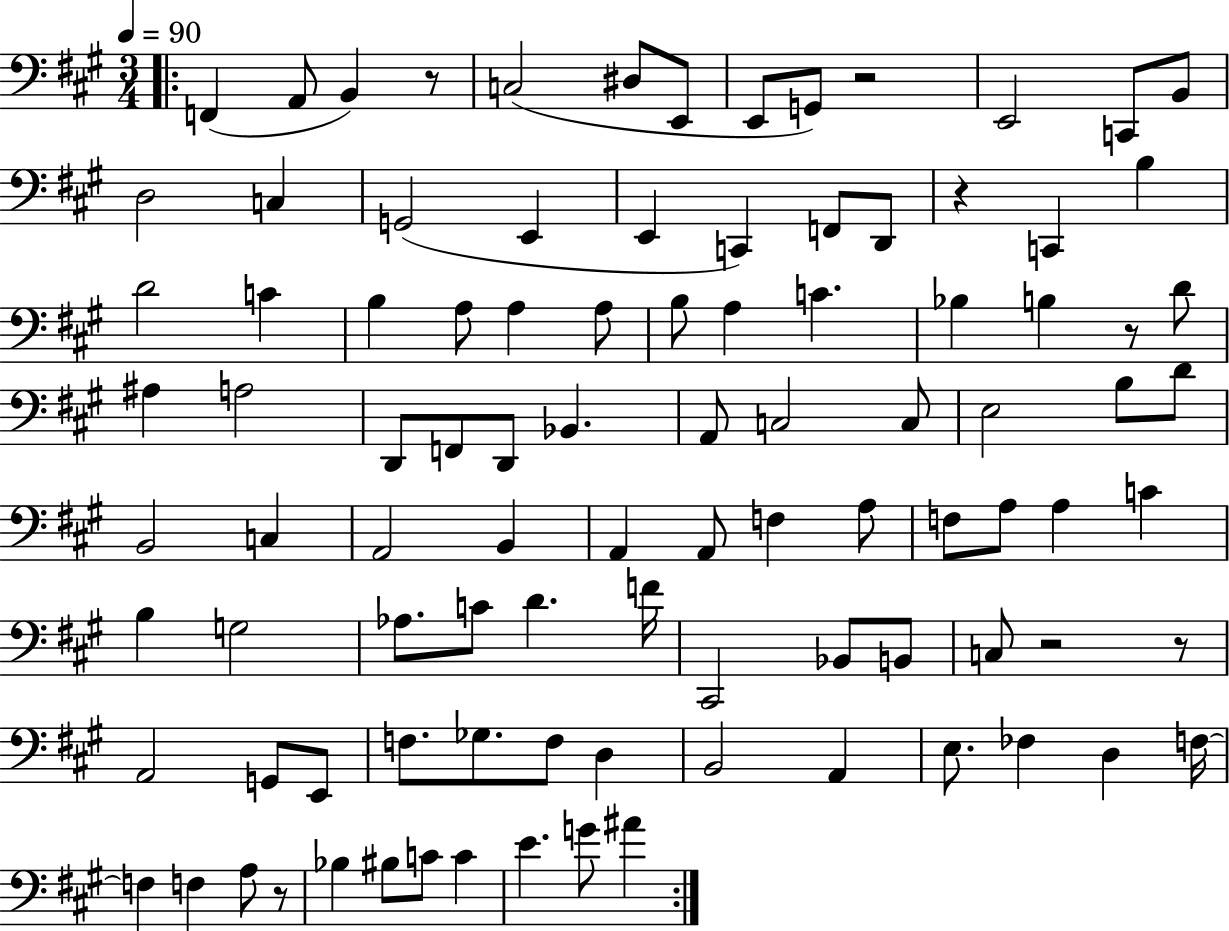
X:1
T:
M:3/4
L:1/8
Q:1/4=90
K:A clef=bass
|: (=F,,2 A,, B,,2) z | (=C,4 ^D, E,, | E,, =G,,) z4 | E,,4 =C,, B,, |
D,4 =C,2 | (=G,,4 E,,2 | E,,2 =C,,2) =F,, D,, | z2 =C,,2 B,2 |
D4 =C2 | B,2 A, A,2 A, | B, A,2 =C3 | _B,2 =B,2 z D |
^A,2 =A,4 | D,, =F,, D,, _B,,3 | A,, =C,4 =C, | E,4 B, D |
B,,4 =C,2 | A,,4 B,,2 | A,,2 A,, =F,2 A, | =F, A, A,2 =C2 |
B,2 =G,4 | _A,3/2 =C D3 =F/2 | C,,4 _B,, =B,, | =C, z4 z |
A,,4 =G,, E,, | =F,3/2 _G,3/2 =F, D,2 | B,,4 A,,2 | E,3/2 _F,2 D,2 =F,/2- |
=F,2 =F,2 A, z | _B,2 ^B, =C =C2 | E3 =G ^A2 :|